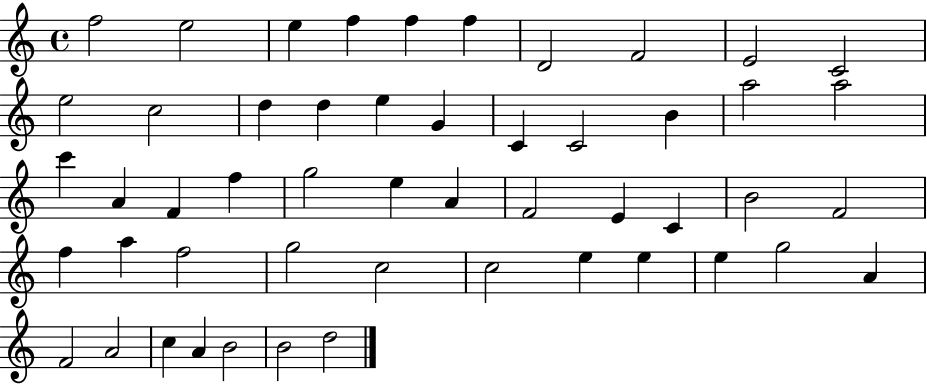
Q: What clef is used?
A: treble